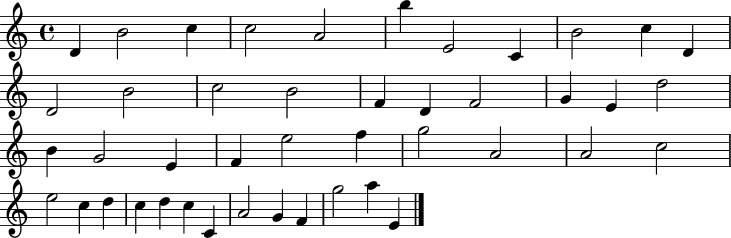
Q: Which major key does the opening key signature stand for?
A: C major